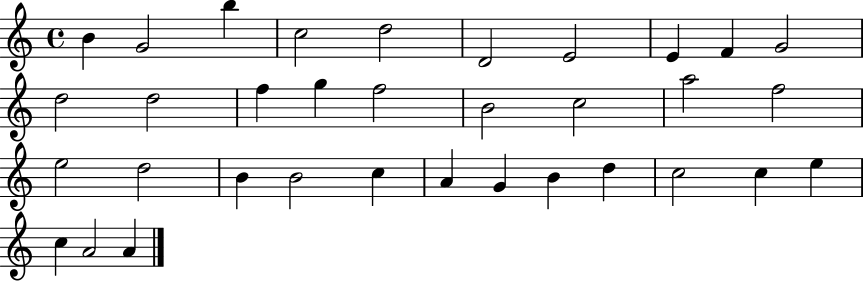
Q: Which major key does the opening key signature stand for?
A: C major